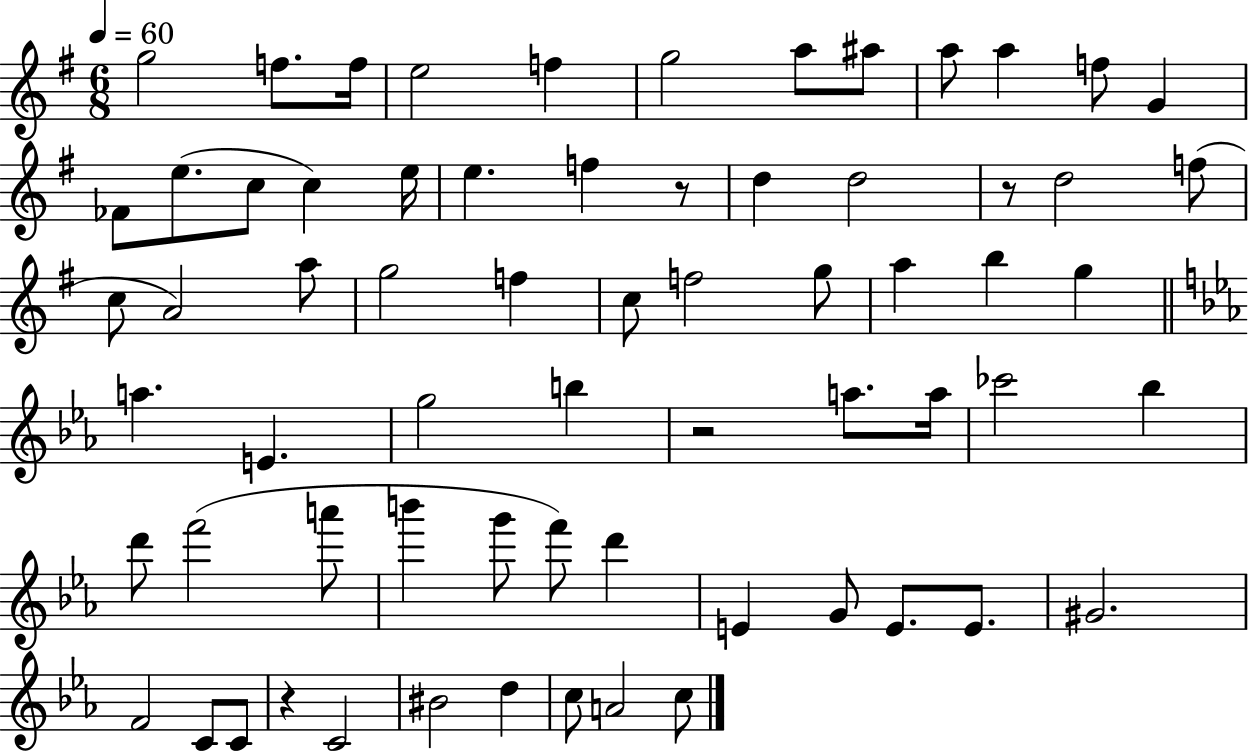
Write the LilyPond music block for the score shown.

{
  \clef treble
  \numericTimeSignature
  \time 6/8
  \key g \major
  \tempo 4 = 60
  g''2 f''8. f''16 | e''2 f''4 | g''2 a''8 ais''8 | a''8 a''4 f''8 g'4 | \break fes'8 e''8.( c''8 c''4) e''16 | e''4. f''4 r8 | d''4 d''2 | r8 d''2 f''8( | \break c''8 a'2) a''8 | g''2 f''4 | c''8 f''2 g''8 | a''4 b''4 g''4 | \break \bar "||" \break \key c \minor a''4. e'4. | g''2 b''4 | r2 a''8. a''16 | ces'''2 bes''4 | \break d'''8 f'''2( a'''8 | b'''4 g'''8 f'''8) d'''4 | e'4 g'8 e'8. e'8. | gis'2. | \break f'2 c'8 c'8 | r4 c'2 | bis'2 d''4 | c''8 a'2 c''8 | \break \bar "|."
}